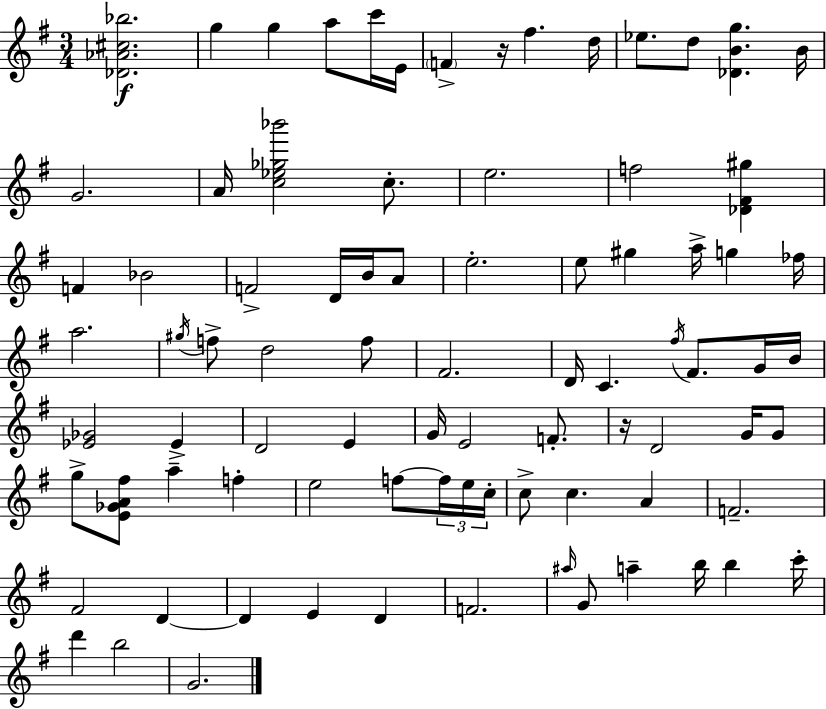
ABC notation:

X:1
T:
M:3/4
L:1/8
K:Em
!f![_D_A^c_b]6 | g2 g2 a c'/2 E/2 | !accent!=F2 z/2 ^f3 d/2 | _e3/2 d [_DBg]3 B/2 |
G6 | A/2 [c_e_g_b']4 .c3/2 | e6 | =f4 [_D^F^g]2 |
=F2 _B4 | !accent!=F4 D/2 B/2 A | .e6 | e ^g2 !accent!a/2 =g2 _f/2 |
a6 | {/^g/2} !accent!=f d4 =f | F6 | D/2 C3 {/f/2} F3/2 G/2 B/2 |
[_E_G]4 !accent!_E2 | D4 E2 | G/2 E4 .=F3/2 | z/2 D4 G/2 G |
!accent!g [E_GAf] !tenuto!a2 .=f2 | e4 =f- (3=f/2 e/2 .c/2 | !accent!c c3 A2 | !tenuto!=F6 |
F4 D2- | D2 E2 D2 | =F6 | {^a/2} G !tenuto!=a2 b/2 b2 .c'/2 |
d'2 b4 | G6 |]